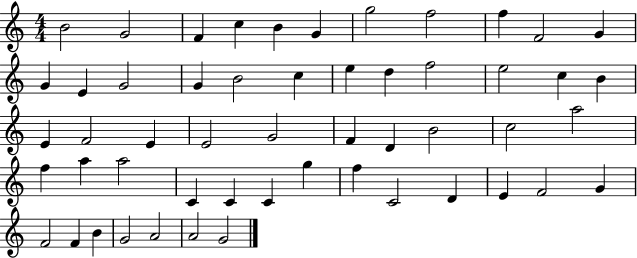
B4/h G4/h F4/q C5/q B4/q G4/q G5/h F5/h F5/q F4/h G4/q G4/q E4/q G4/h G4/q B4/h C5/q E5/q D5/q F5/h E5/h C5/q B4/q E4/q F4/h E4/q E4/h G4/h F4/q D4/q B4/h C5/h A5/h F5/q A5/q A5/h C4/q C4/q C4/q G5/q F5/q C4/h D4/q E4/q F4/h G4/q F4/h F4/q B4/q G4/h A4/h A4/h G4/h